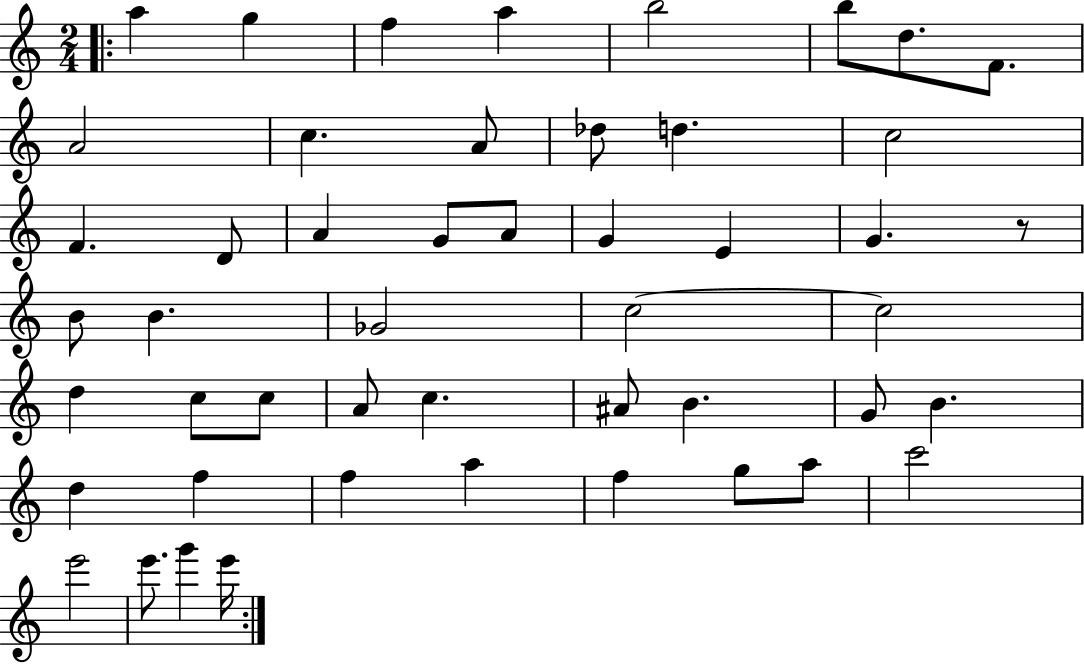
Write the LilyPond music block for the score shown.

{
  \clef treble
  \numericTimeSignature
  \time 2/4
  \key c \major
  \repeat volta 2 { \bar ".|:" a''4 g''4 | f''4 a''4 | b''2 | b''8 d''8. f'8. | \break a'2 | c''4. a'8 | des''8 d''4. | c''2 | \break f'4. d'8 | a'4 g'8 a'8 | g'4 e'4 | g'4. r8 | \break b'8 b'4. | ges'2 | c''2~ | c''2 | \break d''4 c''8 c''8 | a'8 c''4. | ais'8 b'4. | g'8 b'4. | \break d''4 f''4 | f''4 a''4 | f''4 g''8 a''8 | c'''2 | \break e'''2 | e'''8. g'''4 e'''16 | }
}